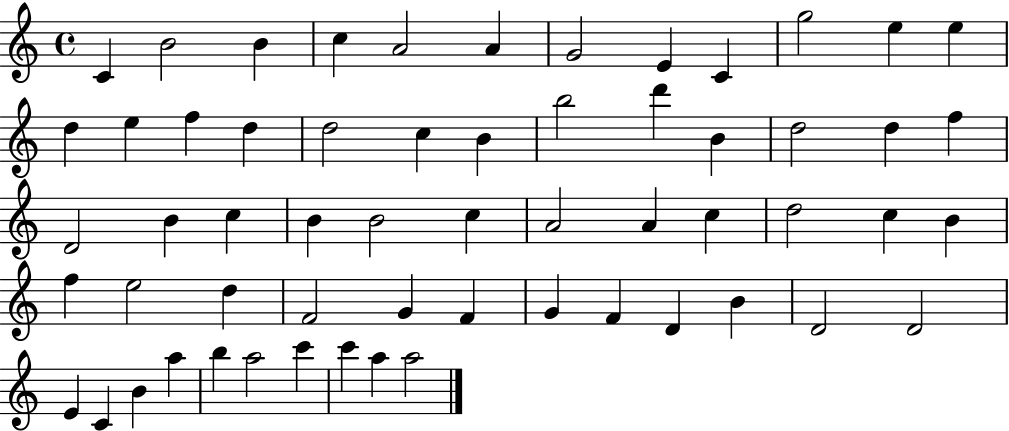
X:1
T:
M:C
L:1/8
K:C
C2 B4 B2 | c2 A4 A2 | G4 E2 C2 | g4 e2 e2 |
d2 e2 f2 d2 | d4 c2 B2 | b4 d'2 B2 | d4 d2 f2 |
D4 B2 c2 | B2 B4 c2 | A4 A2 c2 | d4 c2 B2 |
f2 e4 d2 | F4 G2 F2 | G2 F2 D2 B2 | D4 D4 |
E2 C2 B2 a2 | b2 a4 c'2 | c'2 a2 a4 |]